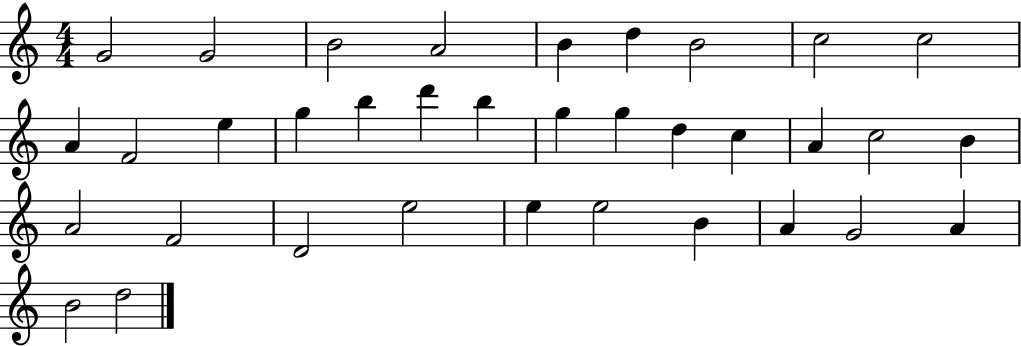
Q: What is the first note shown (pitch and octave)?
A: G4